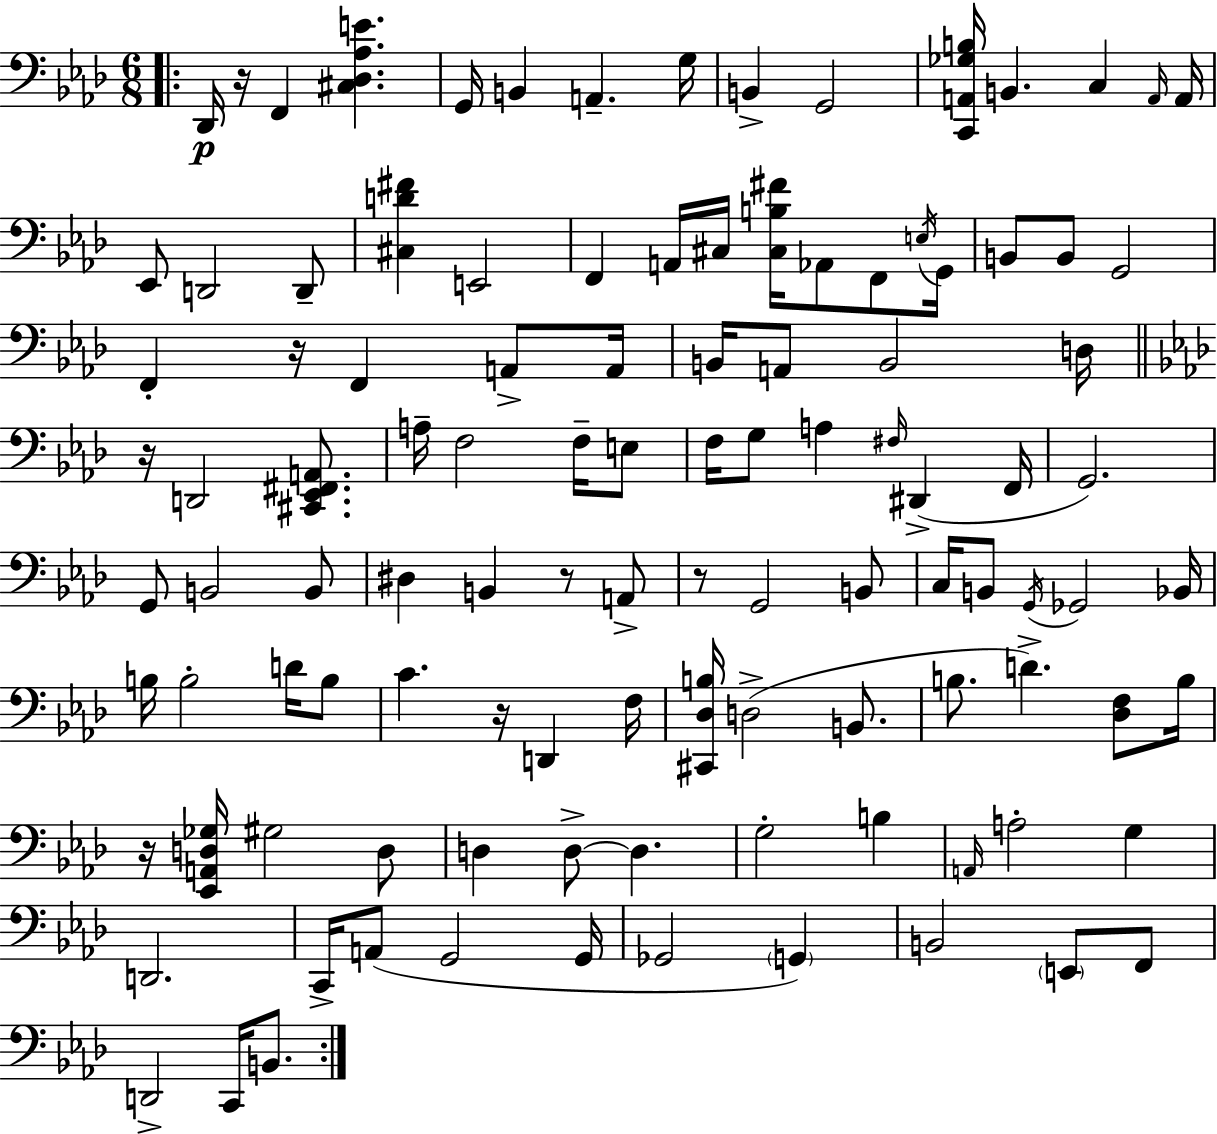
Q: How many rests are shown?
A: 7